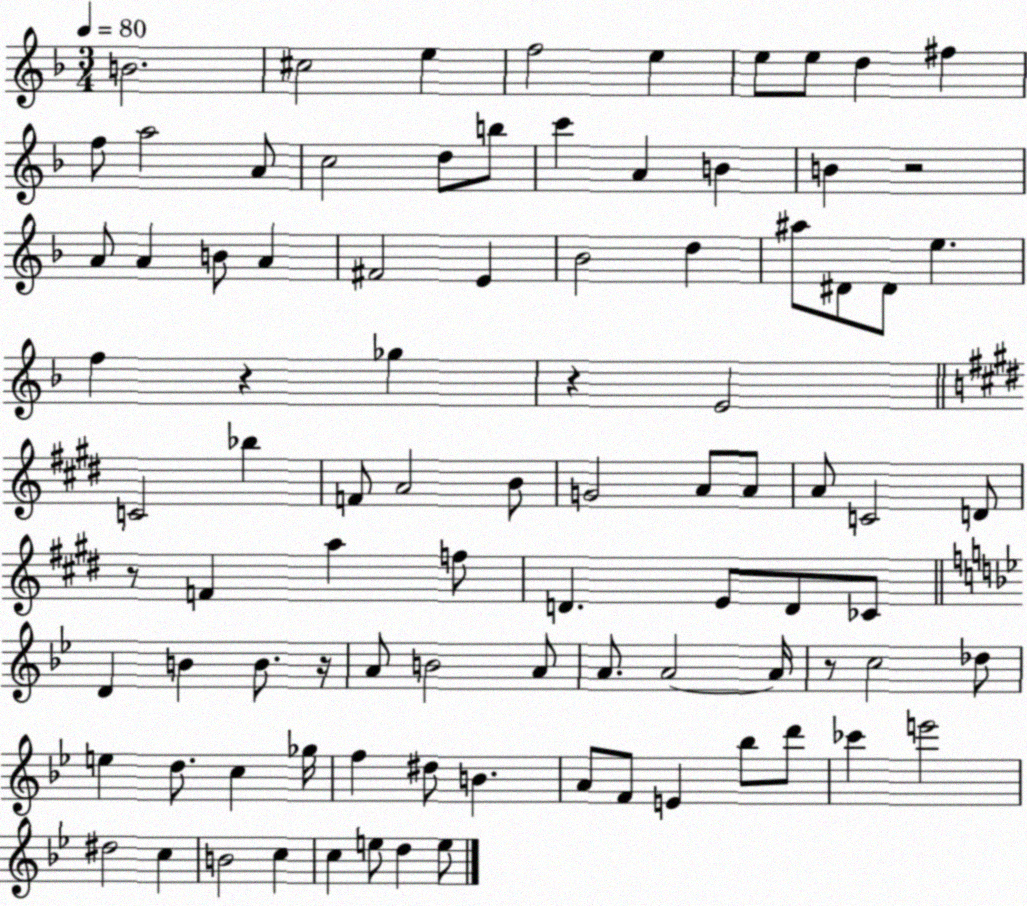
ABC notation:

X:1
T:
M:3/4
L:1/8
Q:1/4=80
K:F
=B6 | ^c4 e2 | f4 e2 | e e d2 ^f2 |
f a4 A | c4 d =b | c'2 A2 =B2 | =B2 z4 |
A A2 =B A2 | ^F4 E2 | B4 d2 | ^a ^D ^D e3 |
f2 z2 _g2 | z2 E4 ||
K:E
=C4 _b2 | =F A4 B | =G4 A A | A =C4 =D |
z =F2 a2 =f | =D3 E =D _C ||
K:Gm
D2 =B2 =B3/2 z/2 | A =B4 A | A3/2 A4- A/2 | z c4 _d |
=e2 d3/2 c2 _g/2 | f2 ^d =B3 | A F =E2 b d' | _c'2 =e'4 |
^d4 c2 | =B4 c2 | c2 =e d2 =e |]